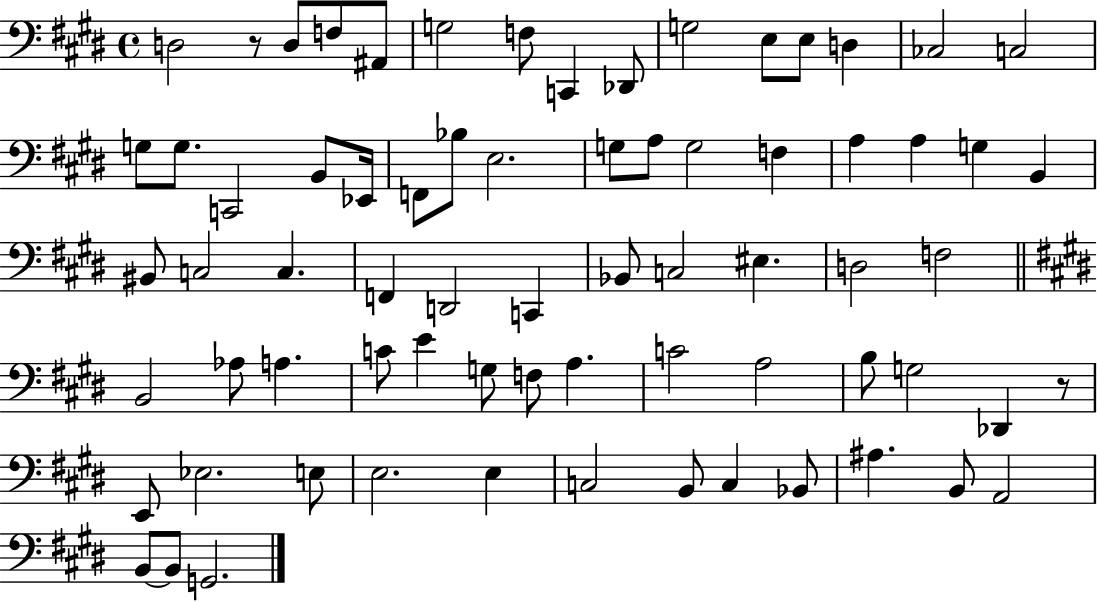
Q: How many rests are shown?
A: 2